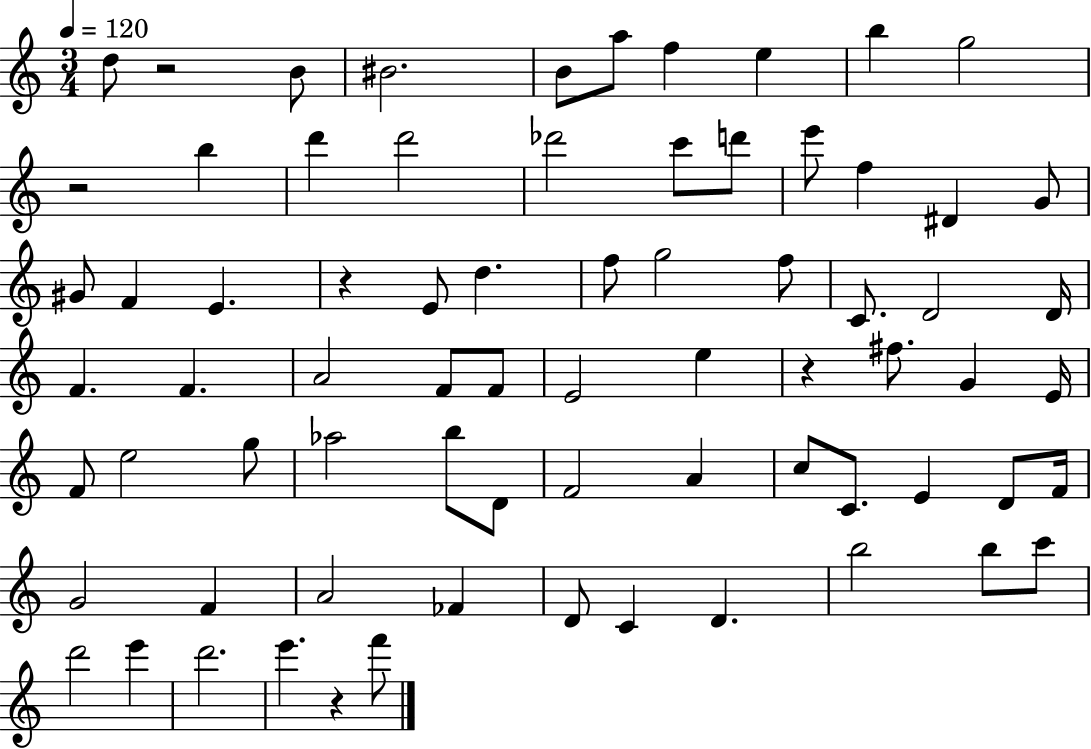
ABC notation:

X:1
T:
M:3/4
L:1/8
Q:1/4=120
K:C
d z4 B | ^B6 | B a f2 e2 | b2 g4 |
z4 b2 | d'2 d'4 | _d'4 c' =d' | e' f2 ^D2 G |
^G F2 E3 | z2 E d3 | f g4 f | C3/2 D4 D/2 |
F3 F3 | A4 F F | E4 e2 | z2 ^f3/2 G2 E/2 |
F e4 g | _a4 b D | F4 A2 | c C3/2 E2 D F/2 |
G4 F2 | A4 _F2 | D C2 D3 | b4 b c' |
d'4 e'2 | d'6 | e'3 z2 f' |]